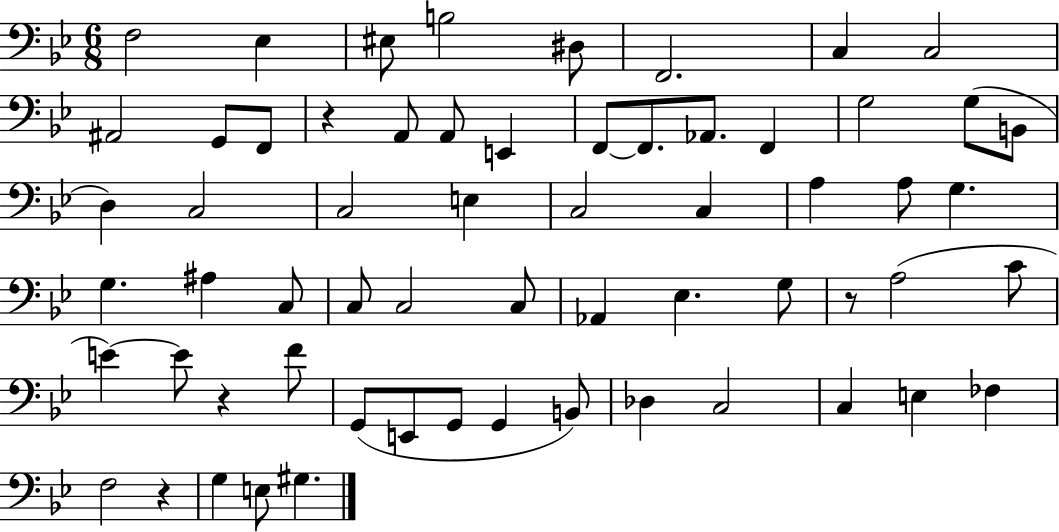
X:1
T:
M:6/8
L:1/8
K:Bb clef=bass
F,4 E,2 | ^E, =B,4 ^D, | F,,6 | C,2 C,4 |
^A,,4 G,, F,, | z2 A,, A,, =E,,2 | F,,- F,,3/2 _A,,3/2 F,,2 | G,4 (G, =B,, |
D,2) C,4 | C,4 =E,2 | C,4 C,2 | A,2 A, G,3 |
G,3 ^A,2 C, | C, C,4 C, | _A,,2 E,3 G, | z (A,4 C |
=E2-) =E z2 F | (G,, =E,, G,, G,,2 =B,,) | _D,2 C,4 | C,2 =E,2 _F,2 |
F,4 z2 | G,2 =E, ^G,3 |]